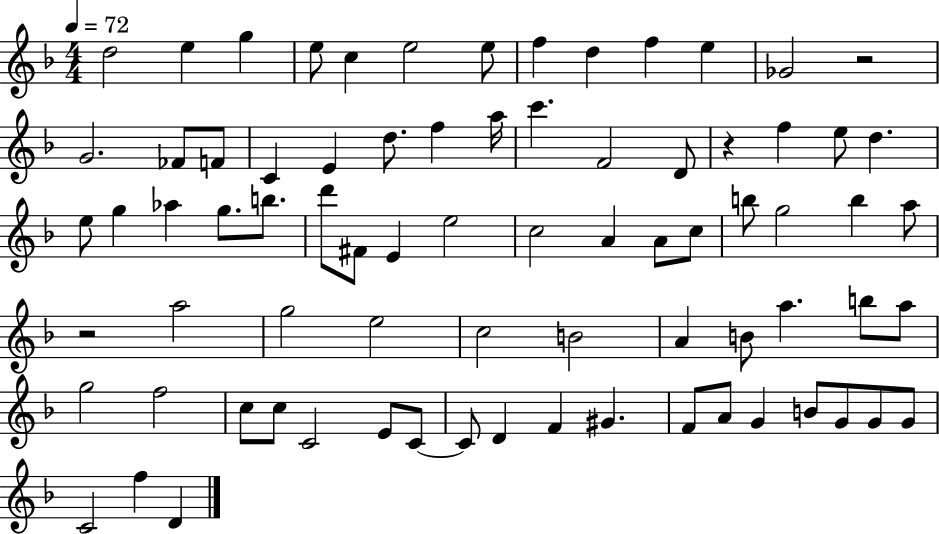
X:1
T:
M:4/4
L:1/8
Q:1/4=72
K:F
d4 e2 g2 | e c2 e4 e | f2 d2 f2 e2 | _G4 z4 |
G6 _F =F | C2 E2 d3/2 f2 a/2 | c'3 F4 D | z2 f2 e d3 |
e g2 _a2 g3/2 =b3/2 | d' ^F E2 e4 | c4 A2 A c | =b g4 =b2 a |
z4 a4 | g4 e4 | c4 =B4 | A2 =B a3 =b a |
g4 f4 | c c C4 E C- | C D2 F2 ^G3 | F A G2 =B G G G |
C4 f2 D2 |]